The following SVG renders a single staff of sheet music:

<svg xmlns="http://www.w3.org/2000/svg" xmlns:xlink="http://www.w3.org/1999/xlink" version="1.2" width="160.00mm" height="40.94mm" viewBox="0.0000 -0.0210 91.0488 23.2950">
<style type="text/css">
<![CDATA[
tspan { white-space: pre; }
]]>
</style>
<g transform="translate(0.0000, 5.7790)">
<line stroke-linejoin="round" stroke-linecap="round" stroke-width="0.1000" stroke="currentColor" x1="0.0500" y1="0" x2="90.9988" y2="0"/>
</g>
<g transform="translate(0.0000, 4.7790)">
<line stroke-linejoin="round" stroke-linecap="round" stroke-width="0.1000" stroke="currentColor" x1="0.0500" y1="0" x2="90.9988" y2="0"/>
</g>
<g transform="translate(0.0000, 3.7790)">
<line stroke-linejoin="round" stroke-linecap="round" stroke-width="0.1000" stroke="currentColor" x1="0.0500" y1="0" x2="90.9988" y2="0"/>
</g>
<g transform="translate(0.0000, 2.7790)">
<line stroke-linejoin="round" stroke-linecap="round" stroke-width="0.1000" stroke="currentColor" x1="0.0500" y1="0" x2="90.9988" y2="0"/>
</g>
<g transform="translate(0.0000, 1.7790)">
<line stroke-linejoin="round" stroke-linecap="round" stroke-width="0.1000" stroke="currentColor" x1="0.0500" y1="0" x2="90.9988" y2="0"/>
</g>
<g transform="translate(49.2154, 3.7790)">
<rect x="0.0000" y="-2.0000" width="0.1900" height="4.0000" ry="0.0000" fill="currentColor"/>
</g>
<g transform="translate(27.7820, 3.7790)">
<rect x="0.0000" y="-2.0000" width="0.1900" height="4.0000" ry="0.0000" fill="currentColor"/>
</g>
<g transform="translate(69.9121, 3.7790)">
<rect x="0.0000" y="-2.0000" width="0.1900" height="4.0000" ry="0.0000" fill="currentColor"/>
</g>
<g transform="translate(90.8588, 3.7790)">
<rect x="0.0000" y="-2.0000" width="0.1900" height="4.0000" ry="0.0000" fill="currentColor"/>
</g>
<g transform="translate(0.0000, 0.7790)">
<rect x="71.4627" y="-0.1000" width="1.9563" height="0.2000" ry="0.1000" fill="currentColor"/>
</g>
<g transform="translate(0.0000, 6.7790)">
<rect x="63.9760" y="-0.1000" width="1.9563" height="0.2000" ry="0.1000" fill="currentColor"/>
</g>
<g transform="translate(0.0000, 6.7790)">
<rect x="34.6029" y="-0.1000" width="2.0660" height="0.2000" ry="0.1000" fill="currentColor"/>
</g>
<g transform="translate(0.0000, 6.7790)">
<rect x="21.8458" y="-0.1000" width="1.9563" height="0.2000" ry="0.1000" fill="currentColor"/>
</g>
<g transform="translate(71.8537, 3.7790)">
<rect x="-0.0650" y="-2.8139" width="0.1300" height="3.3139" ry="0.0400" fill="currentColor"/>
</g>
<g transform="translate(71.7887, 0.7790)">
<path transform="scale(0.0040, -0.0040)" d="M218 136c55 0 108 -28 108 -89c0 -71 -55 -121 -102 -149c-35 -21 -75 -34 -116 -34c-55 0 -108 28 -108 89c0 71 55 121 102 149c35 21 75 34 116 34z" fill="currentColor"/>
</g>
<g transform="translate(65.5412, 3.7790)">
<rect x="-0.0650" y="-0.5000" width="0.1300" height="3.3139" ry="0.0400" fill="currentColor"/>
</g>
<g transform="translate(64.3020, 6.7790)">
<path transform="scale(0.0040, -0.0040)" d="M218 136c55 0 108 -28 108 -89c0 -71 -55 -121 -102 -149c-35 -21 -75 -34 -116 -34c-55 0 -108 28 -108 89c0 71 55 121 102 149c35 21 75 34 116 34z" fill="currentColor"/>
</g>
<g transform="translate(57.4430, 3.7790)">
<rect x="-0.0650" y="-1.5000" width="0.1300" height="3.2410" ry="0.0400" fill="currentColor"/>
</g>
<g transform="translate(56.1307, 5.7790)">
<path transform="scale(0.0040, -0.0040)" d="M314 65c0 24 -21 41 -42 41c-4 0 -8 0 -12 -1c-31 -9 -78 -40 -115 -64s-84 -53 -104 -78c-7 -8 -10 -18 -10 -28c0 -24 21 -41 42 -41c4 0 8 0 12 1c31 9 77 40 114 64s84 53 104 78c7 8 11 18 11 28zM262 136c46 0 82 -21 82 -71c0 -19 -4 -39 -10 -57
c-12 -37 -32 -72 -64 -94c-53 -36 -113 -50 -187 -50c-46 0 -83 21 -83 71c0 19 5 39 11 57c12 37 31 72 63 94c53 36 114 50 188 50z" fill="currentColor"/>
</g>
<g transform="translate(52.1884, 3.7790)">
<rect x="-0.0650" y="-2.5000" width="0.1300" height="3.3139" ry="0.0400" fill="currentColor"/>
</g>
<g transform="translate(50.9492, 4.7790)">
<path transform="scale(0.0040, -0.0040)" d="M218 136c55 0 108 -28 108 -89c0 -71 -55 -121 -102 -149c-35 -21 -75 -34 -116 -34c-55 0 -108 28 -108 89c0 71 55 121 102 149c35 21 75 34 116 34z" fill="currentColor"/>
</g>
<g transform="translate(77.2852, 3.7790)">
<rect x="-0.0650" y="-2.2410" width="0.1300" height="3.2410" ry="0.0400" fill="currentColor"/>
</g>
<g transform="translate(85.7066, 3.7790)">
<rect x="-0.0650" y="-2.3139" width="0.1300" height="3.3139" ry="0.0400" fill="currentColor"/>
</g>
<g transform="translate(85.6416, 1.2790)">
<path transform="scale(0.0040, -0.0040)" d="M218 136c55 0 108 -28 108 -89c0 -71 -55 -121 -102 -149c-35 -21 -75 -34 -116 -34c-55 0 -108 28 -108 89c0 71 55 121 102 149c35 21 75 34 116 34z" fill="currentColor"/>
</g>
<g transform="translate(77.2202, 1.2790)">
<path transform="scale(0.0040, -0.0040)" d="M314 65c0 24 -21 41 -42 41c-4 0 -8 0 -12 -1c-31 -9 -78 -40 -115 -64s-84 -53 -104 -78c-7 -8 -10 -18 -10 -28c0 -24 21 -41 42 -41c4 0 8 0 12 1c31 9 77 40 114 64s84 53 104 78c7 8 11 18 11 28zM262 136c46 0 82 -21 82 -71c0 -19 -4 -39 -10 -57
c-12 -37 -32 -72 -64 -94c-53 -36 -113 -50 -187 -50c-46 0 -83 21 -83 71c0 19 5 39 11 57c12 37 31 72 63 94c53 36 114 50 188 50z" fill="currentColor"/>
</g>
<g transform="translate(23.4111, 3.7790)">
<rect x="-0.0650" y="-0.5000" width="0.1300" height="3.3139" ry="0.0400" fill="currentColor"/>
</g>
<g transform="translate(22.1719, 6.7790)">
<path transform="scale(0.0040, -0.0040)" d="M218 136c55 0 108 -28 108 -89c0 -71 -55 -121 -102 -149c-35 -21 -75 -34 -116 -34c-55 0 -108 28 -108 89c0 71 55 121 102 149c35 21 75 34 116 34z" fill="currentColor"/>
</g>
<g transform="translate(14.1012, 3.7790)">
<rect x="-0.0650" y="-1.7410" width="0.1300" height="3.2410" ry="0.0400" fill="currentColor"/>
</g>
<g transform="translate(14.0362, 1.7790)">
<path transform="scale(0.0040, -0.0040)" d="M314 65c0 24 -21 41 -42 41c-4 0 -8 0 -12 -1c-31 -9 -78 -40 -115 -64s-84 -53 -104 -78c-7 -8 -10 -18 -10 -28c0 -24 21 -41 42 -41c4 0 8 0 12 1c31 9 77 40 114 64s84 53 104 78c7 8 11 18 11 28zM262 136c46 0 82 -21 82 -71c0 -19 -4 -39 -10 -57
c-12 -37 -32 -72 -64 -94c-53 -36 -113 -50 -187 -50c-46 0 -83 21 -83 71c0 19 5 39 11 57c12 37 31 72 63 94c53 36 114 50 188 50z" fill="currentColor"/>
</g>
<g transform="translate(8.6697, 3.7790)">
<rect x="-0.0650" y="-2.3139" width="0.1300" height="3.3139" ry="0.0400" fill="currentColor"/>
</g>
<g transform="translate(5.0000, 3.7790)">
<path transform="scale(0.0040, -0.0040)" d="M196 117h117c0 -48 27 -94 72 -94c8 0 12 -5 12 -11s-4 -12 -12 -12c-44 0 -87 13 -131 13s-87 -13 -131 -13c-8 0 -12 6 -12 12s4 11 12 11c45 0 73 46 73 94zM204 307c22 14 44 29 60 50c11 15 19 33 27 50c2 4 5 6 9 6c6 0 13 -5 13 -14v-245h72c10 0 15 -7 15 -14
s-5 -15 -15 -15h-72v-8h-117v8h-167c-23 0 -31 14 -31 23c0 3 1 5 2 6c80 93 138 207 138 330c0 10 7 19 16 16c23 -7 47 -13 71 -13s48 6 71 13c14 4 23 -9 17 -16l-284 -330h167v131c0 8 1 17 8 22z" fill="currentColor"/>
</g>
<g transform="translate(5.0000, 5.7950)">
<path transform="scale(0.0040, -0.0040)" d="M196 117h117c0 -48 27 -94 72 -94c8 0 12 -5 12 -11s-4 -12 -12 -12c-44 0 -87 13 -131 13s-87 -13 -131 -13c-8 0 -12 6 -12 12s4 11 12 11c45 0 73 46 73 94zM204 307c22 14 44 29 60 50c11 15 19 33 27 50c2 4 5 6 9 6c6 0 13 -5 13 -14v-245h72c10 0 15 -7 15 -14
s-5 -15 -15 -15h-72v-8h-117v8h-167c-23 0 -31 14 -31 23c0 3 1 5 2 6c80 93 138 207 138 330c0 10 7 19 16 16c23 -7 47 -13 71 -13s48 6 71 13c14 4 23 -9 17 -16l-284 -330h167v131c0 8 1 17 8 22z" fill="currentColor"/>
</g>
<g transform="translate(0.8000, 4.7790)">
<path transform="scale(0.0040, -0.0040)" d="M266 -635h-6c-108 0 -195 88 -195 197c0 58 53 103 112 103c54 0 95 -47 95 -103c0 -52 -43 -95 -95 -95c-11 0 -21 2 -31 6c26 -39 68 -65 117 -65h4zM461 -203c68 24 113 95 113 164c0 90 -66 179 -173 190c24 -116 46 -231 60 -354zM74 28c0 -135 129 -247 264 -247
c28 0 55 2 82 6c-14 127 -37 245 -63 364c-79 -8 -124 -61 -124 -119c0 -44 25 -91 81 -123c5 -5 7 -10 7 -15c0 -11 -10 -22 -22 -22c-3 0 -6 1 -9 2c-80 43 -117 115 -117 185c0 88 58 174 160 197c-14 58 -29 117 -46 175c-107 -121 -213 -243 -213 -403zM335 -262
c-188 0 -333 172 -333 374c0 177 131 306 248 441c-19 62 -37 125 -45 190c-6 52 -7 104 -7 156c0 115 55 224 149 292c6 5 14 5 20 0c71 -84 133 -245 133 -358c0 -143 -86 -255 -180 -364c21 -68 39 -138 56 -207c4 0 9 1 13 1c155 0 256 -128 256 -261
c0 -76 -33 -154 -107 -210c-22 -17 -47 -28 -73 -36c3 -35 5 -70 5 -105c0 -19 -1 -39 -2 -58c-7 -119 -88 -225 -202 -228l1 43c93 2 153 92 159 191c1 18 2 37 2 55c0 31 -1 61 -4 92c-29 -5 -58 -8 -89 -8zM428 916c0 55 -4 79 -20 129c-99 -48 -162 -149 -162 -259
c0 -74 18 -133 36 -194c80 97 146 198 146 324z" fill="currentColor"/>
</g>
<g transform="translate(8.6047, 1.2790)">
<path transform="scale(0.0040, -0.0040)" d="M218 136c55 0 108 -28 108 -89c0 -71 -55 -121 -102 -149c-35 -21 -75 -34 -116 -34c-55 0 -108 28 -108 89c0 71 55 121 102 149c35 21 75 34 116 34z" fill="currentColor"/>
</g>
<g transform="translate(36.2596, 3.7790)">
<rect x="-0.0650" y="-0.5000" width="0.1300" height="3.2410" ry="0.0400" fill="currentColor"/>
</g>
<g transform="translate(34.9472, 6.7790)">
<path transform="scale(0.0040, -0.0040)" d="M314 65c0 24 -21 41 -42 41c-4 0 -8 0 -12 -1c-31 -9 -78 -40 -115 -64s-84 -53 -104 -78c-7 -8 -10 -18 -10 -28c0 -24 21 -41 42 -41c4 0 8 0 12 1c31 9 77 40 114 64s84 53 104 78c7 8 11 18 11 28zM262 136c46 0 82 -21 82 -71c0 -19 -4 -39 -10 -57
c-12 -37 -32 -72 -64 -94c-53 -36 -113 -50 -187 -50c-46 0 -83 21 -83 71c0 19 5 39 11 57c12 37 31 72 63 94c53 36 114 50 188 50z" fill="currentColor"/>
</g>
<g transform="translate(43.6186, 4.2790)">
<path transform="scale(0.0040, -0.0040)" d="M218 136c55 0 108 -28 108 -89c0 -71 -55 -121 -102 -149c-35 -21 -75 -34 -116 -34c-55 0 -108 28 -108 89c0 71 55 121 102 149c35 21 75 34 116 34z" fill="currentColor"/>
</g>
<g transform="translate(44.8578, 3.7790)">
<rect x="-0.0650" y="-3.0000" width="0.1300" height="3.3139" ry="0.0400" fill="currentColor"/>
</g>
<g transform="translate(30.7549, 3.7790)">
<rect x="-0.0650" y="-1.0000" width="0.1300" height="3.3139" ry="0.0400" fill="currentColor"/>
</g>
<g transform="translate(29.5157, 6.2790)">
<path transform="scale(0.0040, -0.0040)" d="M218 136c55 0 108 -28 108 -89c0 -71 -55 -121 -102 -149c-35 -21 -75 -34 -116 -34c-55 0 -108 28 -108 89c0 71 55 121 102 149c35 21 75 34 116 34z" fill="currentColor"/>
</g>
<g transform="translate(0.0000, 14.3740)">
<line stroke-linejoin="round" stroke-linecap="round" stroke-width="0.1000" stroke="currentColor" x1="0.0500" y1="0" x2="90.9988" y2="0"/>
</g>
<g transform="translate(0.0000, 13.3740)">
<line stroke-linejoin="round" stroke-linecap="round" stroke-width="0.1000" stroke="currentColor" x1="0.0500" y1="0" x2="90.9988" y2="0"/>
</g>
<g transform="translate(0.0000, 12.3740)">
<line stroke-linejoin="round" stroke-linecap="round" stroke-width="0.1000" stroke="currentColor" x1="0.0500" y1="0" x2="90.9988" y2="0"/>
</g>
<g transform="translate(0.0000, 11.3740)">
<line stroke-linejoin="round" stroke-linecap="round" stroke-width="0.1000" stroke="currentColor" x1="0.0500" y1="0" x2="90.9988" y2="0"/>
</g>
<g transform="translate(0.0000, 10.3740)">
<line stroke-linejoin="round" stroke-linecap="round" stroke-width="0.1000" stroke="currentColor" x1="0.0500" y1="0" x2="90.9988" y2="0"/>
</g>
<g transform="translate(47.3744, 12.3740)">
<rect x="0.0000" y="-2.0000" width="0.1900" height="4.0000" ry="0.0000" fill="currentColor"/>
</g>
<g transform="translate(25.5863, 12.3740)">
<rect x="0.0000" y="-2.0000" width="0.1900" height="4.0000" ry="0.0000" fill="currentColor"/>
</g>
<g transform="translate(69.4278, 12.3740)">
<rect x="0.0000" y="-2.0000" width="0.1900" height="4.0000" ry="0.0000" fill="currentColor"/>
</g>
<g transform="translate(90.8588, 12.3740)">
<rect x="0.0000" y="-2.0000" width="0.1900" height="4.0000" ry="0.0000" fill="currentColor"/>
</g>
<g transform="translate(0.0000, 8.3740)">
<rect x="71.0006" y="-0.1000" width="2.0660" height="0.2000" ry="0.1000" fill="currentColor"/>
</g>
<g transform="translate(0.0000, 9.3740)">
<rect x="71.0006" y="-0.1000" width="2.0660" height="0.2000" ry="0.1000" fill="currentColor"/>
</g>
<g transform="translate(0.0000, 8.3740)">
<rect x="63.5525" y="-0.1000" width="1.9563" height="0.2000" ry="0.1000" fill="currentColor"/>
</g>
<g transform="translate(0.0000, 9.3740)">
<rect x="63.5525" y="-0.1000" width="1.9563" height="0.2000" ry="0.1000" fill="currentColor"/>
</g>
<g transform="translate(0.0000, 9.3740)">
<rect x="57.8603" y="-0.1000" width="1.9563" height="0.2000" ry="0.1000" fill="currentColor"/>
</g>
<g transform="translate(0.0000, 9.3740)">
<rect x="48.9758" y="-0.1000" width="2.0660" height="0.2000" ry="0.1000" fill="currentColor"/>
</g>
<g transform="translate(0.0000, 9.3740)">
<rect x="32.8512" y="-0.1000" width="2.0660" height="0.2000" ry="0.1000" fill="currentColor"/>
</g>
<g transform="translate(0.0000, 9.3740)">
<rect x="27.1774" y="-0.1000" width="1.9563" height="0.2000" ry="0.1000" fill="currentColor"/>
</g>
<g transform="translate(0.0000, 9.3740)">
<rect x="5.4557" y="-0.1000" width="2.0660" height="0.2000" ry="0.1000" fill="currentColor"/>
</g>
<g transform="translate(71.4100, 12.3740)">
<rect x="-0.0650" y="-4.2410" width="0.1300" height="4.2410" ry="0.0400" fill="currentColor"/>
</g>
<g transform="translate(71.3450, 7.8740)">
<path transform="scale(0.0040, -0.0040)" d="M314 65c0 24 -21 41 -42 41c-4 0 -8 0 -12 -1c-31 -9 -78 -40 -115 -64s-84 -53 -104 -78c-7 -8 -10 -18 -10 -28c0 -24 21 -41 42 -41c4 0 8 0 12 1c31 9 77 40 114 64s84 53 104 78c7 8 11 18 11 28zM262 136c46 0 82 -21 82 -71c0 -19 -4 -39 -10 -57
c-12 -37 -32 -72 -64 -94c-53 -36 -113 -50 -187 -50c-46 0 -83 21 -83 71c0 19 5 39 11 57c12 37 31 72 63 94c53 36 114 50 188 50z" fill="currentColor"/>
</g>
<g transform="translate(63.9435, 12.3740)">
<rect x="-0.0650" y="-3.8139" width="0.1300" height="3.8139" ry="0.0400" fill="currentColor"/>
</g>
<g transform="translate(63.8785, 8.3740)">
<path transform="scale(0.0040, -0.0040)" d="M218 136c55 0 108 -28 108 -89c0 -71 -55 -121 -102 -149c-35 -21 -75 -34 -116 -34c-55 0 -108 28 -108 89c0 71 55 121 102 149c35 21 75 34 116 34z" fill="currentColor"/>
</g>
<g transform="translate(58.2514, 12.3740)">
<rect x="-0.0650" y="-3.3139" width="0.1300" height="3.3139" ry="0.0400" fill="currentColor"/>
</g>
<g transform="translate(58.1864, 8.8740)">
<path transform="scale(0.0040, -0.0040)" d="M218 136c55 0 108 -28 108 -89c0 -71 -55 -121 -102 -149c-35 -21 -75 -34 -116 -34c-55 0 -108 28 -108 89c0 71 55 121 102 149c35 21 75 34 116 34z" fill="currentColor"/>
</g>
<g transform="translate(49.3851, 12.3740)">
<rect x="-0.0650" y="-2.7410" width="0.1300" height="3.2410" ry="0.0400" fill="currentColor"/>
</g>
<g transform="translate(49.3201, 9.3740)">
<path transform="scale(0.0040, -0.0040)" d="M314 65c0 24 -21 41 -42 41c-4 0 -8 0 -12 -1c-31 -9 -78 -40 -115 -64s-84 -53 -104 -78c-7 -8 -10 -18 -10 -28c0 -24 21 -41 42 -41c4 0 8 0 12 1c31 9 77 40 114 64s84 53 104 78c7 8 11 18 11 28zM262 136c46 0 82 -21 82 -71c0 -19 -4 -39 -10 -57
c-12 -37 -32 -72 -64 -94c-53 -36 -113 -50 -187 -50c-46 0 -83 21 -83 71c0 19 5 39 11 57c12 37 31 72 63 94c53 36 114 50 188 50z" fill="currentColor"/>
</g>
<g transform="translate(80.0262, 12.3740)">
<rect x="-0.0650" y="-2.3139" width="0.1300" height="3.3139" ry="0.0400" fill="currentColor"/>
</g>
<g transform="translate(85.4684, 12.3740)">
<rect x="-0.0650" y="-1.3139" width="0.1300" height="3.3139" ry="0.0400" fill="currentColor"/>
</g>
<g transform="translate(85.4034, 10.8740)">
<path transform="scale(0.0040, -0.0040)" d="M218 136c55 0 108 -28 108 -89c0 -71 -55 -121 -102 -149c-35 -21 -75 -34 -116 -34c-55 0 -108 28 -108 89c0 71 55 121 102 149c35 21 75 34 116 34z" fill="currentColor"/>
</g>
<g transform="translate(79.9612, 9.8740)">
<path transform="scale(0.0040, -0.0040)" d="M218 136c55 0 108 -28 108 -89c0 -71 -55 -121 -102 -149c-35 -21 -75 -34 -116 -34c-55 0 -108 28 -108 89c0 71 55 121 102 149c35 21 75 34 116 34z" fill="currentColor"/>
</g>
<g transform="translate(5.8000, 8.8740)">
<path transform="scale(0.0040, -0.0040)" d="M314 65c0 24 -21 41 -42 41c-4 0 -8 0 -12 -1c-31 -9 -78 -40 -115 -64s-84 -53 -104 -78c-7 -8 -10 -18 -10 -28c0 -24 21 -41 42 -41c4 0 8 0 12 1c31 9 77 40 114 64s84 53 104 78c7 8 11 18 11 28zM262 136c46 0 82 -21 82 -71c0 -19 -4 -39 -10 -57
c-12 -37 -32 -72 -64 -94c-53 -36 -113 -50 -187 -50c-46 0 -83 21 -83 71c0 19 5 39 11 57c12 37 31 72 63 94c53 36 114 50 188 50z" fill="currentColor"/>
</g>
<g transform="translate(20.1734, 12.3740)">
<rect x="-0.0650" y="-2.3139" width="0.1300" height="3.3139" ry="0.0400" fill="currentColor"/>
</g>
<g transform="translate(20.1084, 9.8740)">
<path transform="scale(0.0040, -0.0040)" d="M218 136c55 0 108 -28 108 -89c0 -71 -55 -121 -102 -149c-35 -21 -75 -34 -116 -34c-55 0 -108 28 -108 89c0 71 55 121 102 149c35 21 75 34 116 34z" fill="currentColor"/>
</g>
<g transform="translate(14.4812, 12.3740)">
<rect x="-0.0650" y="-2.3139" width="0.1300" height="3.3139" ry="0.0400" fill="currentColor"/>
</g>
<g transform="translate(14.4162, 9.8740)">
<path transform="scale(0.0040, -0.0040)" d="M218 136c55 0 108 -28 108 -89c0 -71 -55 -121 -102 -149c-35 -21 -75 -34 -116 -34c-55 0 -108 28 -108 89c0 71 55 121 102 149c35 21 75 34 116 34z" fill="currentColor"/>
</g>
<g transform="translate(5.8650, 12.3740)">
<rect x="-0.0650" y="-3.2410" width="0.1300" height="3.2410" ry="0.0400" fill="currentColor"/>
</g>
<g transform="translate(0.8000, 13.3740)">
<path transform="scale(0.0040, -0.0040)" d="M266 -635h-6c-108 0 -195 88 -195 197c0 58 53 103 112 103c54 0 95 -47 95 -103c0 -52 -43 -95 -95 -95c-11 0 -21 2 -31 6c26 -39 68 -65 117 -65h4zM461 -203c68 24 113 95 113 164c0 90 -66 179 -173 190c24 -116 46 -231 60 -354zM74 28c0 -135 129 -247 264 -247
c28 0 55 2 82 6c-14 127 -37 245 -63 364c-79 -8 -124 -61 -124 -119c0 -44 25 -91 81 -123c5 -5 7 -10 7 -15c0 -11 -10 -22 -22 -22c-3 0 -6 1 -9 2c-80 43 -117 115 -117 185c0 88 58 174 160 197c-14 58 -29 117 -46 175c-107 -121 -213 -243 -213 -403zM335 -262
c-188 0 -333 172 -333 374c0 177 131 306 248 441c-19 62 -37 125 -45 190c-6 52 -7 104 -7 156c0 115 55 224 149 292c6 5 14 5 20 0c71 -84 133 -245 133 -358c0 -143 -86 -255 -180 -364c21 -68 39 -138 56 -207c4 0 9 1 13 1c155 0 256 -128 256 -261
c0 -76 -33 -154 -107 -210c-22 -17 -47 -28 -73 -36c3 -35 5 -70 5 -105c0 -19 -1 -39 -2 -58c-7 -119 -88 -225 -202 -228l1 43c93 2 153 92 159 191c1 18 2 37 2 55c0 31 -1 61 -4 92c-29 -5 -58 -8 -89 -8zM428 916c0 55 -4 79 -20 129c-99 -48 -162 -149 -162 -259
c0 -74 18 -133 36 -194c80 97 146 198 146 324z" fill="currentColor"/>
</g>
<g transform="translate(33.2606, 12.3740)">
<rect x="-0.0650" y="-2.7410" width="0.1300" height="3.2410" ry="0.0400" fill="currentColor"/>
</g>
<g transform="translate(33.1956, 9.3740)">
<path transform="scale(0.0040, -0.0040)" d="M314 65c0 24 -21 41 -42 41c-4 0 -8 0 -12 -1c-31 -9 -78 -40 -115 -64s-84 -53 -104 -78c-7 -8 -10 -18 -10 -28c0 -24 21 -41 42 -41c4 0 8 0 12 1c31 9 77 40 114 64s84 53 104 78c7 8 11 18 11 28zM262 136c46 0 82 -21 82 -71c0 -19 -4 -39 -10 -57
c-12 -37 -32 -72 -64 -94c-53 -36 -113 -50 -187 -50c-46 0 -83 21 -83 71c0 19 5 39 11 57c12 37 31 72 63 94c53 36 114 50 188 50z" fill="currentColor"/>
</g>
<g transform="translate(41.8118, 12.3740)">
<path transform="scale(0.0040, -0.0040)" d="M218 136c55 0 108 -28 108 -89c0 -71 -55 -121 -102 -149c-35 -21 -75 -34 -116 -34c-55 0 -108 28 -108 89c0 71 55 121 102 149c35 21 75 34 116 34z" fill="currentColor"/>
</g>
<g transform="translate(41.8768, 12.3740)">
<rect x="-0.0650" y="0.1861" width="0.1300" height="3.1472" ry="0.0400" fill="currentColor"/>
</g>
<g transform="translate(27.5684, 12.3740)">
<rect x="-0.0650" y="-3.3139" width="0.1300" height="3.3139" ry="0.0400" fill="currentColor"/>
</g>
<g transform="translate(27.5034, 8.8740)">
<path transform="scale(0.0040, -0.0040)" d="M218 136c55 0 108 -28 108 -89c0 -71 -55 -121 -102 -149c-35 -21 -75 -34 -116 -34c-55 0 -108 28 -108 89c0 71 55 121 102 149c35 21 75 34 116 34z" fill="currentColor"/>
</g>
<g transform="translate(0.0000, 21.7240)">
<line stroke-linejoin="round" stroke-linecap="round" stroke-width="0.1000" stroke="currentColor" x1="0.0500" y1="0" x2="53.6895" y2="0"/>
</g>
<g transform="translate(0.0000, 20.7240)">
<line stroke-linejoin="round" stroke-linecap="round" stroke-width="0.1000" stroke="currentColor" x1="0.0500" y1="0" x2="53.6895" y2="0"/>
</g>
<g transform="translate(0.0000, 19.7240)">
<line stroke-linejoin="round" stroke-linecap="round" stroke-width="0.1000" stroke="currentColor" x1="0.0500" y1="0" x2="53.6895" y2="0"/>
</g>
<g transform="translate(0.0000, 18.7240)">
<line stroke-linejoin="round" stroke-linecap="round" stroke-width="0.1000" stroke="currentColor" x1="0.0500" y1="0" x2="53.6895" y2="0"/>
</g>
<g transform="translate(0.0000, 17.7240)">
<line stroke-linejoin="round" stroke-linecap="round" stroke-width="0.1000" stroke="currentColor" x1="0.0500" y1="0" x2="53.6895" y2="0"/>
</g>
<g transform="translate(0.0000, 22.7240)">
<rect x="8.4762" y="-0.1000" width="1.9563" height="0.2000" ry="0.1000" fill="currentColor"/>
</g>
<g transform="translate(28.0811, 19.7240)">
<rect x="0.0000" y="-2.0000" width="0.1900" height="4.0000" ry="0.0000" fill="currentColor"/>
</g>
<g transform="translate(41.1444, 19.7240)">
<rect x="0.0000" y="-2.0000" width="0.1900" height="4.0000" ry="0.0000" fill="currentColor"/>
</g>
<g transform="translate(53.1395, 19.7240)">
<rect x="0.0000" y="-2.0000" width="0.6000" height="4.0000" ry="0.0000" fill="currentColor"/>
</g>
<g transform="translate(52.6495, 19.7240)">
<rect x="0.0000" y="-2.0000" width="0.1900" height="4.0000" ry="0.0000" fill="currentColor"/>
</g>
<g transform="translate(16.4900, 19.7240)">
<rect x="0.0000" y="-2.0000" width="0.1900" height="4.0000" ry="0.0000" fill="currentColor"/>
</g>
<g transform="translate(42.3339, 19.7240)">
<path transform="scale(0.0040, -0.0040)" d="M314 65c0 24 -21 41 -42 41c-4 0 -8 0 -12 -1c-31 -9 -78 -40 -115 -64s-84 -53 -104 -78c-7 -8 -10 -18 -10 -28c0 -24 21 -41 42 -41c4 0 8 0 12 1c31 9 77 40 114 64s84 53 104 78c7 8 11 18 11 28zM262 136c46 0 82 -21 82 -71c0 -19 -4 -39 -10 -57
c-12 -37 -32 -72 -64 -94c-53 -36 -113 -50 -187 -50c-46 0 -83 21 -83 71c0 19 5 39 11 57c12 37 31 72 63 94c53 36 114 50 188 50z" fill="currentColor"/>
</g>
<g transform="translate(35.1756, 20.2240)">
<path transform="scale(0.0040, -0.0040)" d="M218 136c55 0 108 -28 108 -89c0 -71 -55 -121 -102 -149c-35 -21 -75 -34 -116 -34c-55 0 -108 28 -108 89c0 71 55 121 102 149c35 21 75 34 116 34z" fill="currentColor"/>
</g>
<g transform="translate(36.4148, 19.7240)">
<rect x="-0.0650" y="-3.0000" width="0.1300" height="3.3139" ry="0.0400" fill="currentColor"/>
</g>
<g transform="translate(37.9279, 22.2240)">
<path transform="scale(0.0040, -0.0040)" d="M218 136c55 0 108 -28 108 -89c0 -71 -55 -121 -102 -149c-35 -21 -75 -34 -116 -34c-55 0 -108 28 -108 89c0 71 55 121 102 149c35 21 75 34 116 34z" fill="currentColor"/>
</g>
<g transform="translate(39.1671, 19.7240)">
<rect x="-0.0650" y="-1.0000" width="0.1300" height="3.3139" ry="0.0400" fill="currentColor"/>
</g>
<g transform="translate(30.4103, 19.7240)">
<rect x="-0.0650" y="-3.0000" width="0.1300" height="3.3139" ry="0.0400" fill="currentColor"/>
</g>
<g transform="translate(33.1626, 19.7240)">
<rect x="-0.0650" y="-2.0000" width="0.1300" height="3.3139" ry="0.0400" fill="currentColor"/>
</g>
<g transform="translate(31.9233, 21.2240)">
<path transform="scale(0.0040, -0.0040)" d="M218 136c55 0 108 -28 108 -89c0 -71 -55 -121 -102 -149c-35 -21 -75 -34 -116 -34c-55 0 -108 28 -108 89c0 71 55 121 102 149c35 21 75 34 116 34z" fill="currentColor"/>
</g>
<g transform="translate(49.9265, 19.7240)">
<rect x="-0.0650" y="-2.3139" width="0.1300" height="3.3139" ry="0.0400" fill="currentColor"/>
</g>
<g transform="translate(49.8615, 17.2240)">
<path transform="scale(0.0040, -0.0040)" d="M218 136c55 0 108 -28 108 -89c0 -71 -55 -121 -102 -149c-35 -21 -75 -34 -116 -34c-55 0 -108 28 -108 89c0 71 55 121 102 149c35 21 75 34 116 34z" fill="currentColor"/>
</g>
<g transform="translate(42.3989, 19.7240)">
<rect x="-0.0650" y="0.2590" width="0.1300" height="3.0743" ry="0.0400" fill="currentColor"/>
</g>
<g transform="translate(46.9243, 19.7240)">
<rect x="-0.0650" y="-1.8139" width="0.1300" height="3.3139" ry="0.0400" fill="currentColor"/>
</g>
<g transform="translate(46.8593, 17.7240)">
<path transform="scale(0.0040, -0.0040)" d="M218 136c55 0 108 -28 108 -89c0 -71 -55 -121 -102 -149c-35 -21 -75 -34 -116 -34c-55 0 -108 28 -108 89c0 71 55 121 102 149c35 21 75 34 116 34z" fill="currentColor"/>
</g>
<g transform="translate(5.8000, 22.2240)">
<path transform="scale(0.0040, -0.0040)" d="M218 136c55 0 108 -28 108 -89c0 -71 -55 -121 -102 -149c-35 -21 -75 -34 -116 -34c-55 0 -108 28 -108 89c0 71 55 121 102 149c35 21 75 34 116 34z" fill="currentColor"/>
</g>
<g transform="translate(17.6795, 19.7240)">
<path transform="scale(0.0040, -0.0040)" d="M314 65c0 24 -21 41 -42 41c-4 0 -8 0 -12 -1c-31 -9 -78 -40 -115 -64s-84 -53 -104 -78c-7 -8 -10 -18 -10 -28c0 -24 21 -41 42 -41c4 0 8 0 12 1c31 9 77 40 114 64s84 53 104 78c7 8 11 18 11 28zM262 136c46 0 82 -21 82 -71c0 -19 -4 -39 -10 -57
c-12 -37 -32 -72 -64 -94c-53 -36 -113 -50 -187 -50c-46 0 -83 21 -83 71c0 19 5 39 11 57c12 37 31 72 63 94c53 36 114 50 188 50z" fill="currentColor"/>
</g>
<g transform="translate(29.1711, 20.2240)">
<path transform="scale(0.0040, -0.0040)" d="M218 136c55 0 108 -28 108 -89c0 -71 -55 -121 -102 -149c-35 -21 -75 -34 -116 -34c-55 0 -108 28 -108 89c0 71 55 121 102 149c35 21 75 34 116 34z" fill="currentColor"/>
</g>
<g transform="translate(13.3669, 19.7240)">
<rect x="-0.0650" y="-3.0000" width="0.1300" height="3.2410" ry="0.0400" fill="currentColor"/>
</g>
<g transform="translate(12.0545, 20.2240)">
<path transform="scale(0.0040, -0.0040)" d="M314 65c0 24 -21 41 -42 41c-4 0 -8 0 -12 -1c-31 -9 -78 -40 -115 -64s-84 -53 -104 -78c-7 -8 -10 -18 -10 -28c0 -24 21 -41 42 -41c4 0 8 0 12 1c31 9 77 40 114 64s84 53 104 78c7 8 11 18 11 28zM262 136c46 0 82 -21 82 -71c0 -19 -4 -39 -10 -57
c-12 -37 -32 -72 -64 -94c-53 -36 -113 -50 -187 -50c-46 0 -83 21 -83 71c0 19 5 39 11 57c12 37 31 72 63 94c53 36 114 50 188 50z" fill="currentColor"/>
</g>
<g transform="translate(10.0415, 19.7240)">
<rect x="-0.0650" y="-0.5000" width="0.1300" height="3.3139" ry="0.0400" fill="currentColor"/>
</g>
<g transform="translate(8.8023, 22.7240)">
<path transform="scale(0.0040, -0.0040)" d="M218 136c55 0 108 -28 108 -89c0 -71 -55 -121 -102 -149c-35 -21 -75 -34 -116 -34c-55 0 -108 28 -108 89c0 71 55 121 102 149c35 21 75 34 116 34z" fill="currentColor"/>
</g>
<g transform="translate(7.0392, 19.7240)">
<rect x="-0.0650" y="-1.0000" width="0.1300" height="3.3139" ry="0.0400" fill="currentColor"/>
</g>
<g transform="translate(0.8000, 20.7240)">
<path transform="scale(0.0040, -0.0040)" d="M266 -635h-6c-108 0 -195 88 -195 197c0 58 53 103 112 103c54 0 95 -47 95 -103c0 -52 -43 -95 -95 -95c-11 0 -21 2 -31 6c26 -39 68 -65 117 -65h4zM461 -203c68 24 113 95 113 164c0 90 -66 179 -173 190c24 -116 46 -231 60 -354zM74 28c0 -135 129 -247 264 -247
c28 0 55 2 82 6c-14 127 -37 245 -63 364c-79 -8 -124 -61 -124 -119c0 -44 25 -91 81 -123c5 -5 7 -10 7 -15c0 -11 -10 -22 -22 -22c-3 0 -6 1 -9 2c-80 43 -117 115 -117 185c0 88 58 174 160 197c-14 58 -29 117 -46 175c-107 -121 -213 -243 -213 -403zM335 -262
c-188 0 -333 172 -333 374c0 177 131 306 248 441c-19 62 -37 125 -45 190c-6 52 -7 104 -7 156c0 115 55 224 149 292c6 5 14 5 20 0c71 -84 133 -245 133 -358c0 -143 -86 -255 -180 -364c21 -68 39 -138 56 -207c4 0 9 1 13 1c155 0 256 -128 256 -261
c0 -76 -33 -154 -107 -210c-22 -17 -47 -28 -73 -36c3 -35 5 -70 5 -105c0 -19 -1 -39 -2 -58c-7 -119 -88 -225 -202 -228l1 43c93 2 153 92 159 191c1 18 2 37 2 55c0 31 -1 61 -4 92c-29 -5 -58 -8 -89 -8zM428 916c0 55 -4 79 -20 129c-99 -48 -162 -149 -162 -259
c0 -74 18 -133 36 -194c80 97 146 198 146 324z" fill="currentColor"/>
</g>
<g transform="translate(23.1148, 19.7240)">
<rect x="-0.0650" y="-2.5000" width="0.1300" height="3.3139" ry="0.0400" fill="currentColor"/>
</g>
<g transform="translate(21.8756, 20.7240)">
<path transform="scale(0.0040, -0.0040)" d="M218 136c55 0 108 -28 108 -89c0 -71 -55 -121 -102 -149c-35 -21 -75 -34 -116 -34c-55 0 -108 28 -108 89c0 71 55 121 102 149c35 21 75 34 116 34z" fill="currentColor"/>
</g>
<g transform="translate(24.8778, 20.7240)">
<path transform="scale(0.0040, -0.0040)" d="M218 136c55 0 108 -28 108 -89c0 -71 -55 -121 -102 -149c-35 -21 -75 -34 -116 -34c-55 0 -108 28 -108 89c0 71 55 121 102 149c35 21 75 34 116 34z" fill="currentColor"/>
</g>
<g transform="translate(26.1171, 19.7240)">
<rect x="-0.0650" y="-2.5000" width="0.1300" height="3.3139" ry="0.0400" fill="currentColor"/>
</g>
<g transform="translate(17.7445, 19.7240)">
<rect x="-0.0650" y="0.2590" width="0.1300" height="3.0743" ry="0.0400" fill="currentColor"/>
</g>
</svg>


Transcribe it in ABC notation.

X:1
T:
M:4/4
L:1/8
K:C
g2 f4 C2 | D2 C4 A2 | G2 E4 C2 | a2 g4 g2 |
b4 g2 g2 | b2 a4 B2 | a4 b2 c'2 | d'4 g2 e2 |
D2 C2 A4 | B4 G2 G2 | A2 F2 A2 D2 | B4 f2 g2 |]